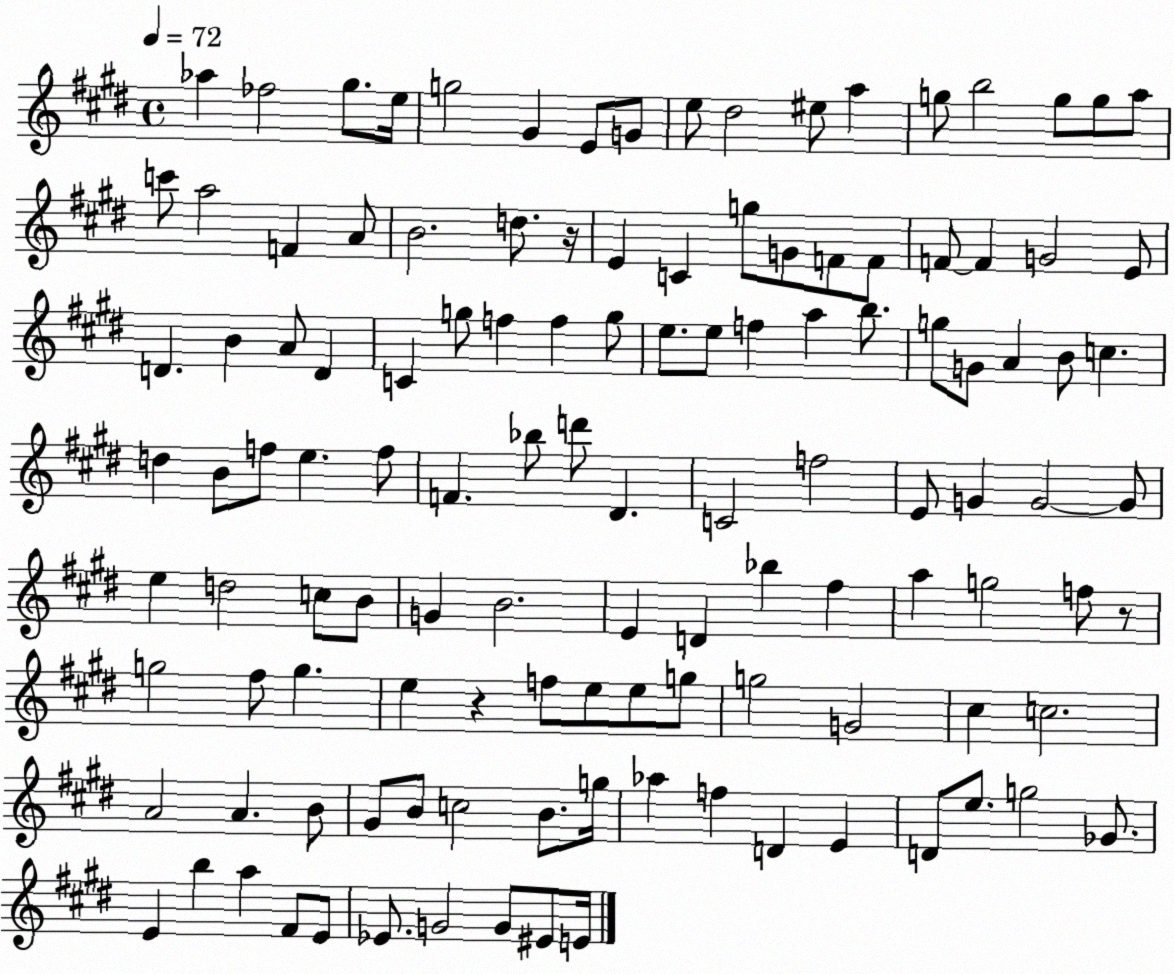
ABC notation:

X:1
T:
M:C
L:1/8
Q:1/4=72
K:E
_a2 _f4 g3/2 e/2 | =g4 ^G2 E =G | e d4 ^e a2 | =g b4 =g =g a |
=c' a4 =F2 A | B6 =d3/2 z/2 | E2 =C2 =g =G =F =F | =F- =F2 =G4 E |
=D3 B2 A =D2 | =C2 =g =f2 =f2 =g | e3/2 e =f2 a2 b3/2 | =g =G A2 B =c3 |
=d2 B =f e3 =f | =F3 _b =d' ^D3 | =C4 =f4 | E =G2 =G4- =G |
e2 =d4 =c B | =G2 B6 | E2 =D2 _b2 f2 | a2 =g4 =f z |
=g4 f =g3 | e2 z2 =f e e =g | =g4 =G4 | c2 =c6 |
A4 A3 B | G B =c4 B3/2 =g/2 | _a2 =f2 =D2 E2 | =D e3/2 =g4 _G3/2 |
E2 b2 a2 F E | _E3/2 =G4 =G ^E =E/2 |]